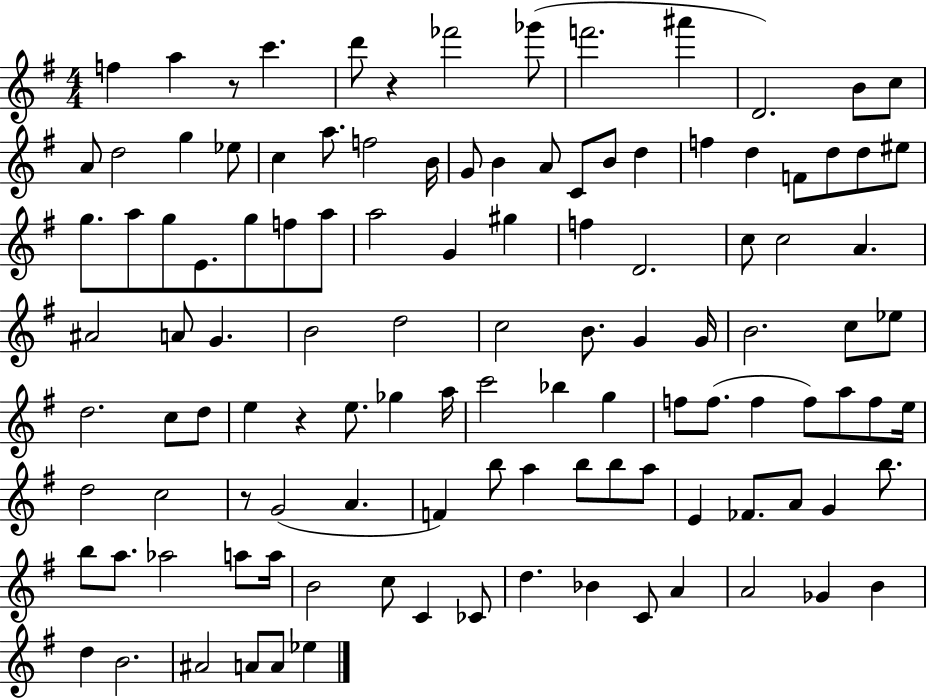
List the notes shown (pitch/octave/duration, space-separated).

F5/q A5/q R/e C6/q. D6/e R/q Fb6/h Gb6/e F6/h. A#6/q D4/h. B4/e C5/e A4/e D5/h G5/q Eb5/e C5/q A5/e. F5/h B4/s G4/e B4/q A4/e C4/e B4/e D5/q F5/q D5/q F4/e D5/e D5/e E#5/e G5/e. A5/e G5/e E4/e. G5/e F5/e A5/e A5/h G4/q G#5/q F5/q D4/h. C5/e C5/h A4/q. A#4/h A4/e G4/q. B4/h D5/h C5/h B4/e. G4/q G4/s B4/h. C5/e Eb5/e D5/h. C5/e D5/e E5/q R/q E5/e. Gb5/q A5/s C6/h Bb5/q G5/q F5/e F5/e. F5/q F5/e A5/e F5/e E5/s D5/h C5/h R/e G4/h A4/q. F4/q B5/e A5/q B5/e B5/e A5/e E4/q Fb4/e. A4/e G4/q B5/e. B5/e A5/e. Ab5/h A5/e A5/s B4/h C5/e C4/q Cb4/e D5/q. Bb4/q C4/e A4/q A4/h Gb4/q B4/q D5/q B4/h. A#4/h A4/e A4/e Eb5/q